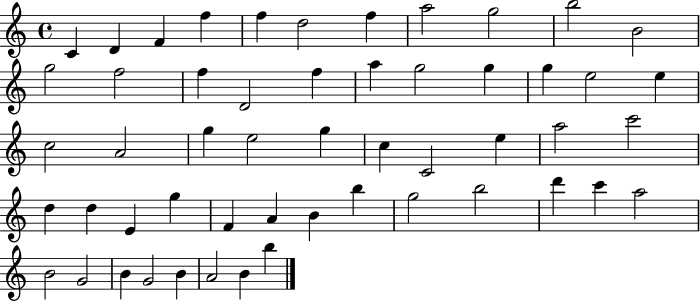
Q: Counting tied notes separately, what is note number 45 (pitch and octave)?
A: A5